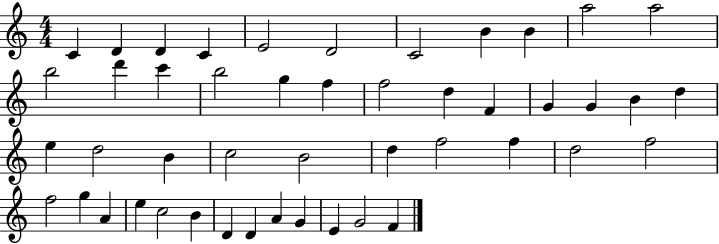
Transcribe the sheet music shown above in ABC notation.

X:1
T:
M:4/4
L:1/8
K:C
C2 D2 D2 C2 | E4 D4 | C4 B2 B2 | a4 a4 |
b4 d'2 c'2 | b4 g2 f2 | f4 d2 F2 | G2 G2 B2 d2 |
e2 d4 B2 | c4 B4 | d2 f4 f2 | d4 f4 |
f4 g2 A2 | e2 c4 B2 | D2 D2 A2 G2 | E2 G4 F2 |]